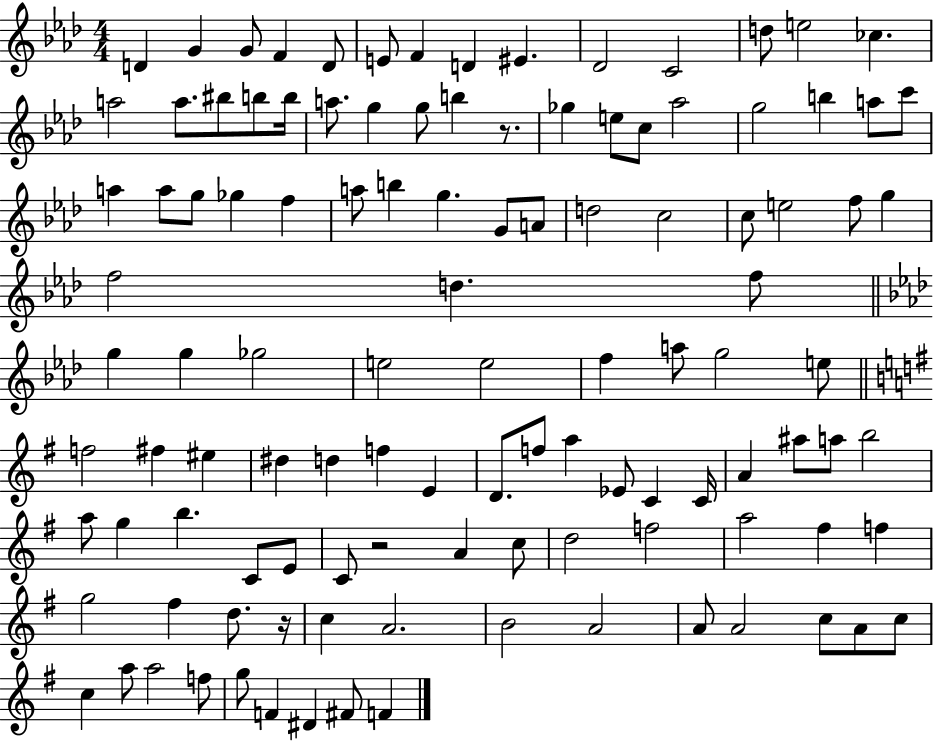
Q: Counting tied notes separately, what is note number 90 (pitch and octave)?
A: G5